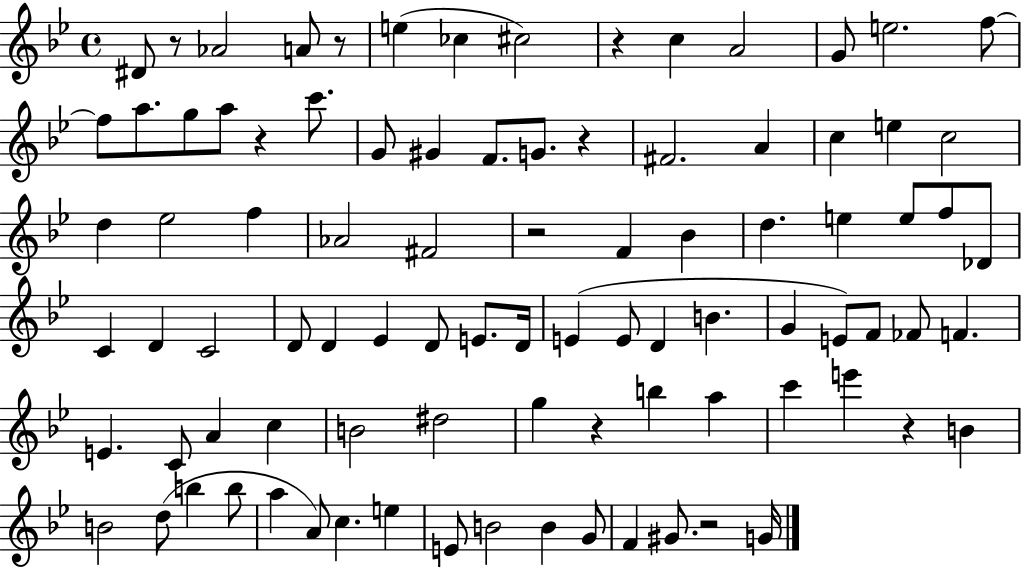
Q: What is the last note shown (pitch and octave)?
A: G4